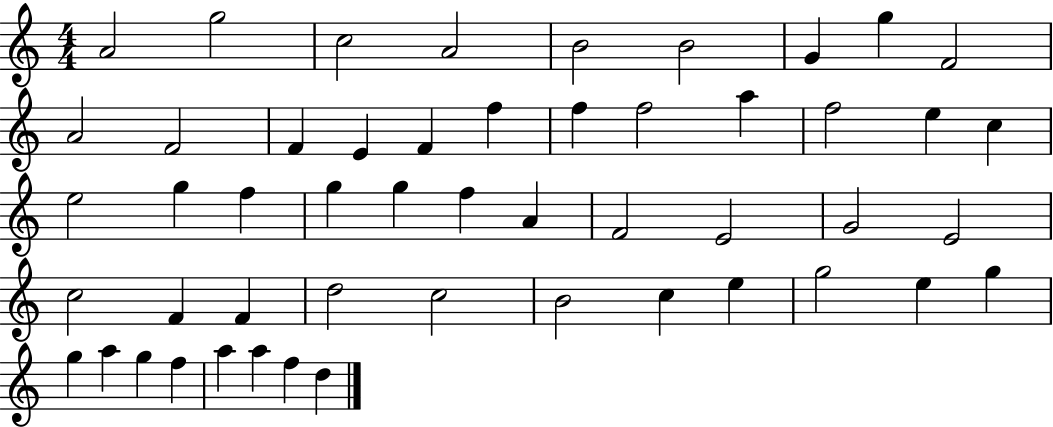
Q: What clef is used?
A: treble